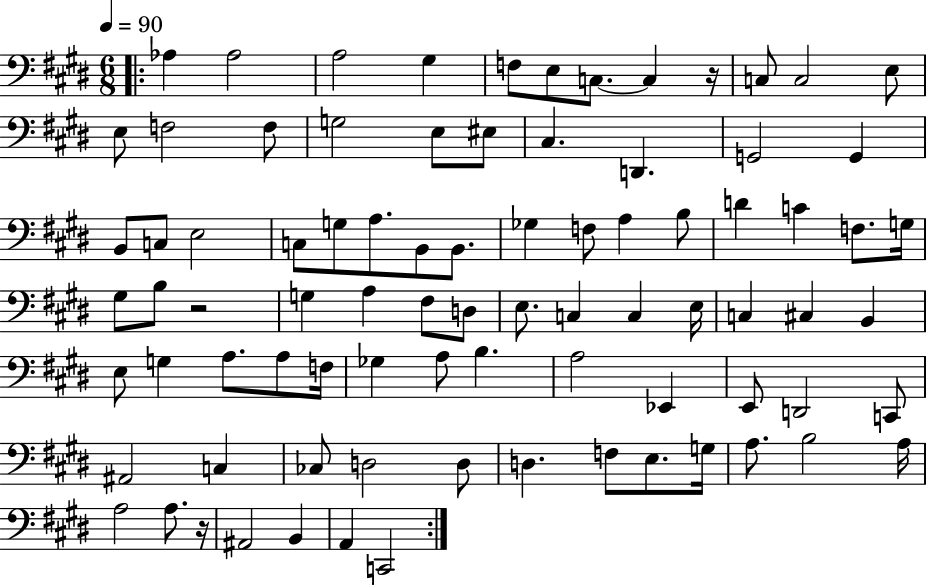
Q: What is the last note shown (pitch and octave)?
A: C2